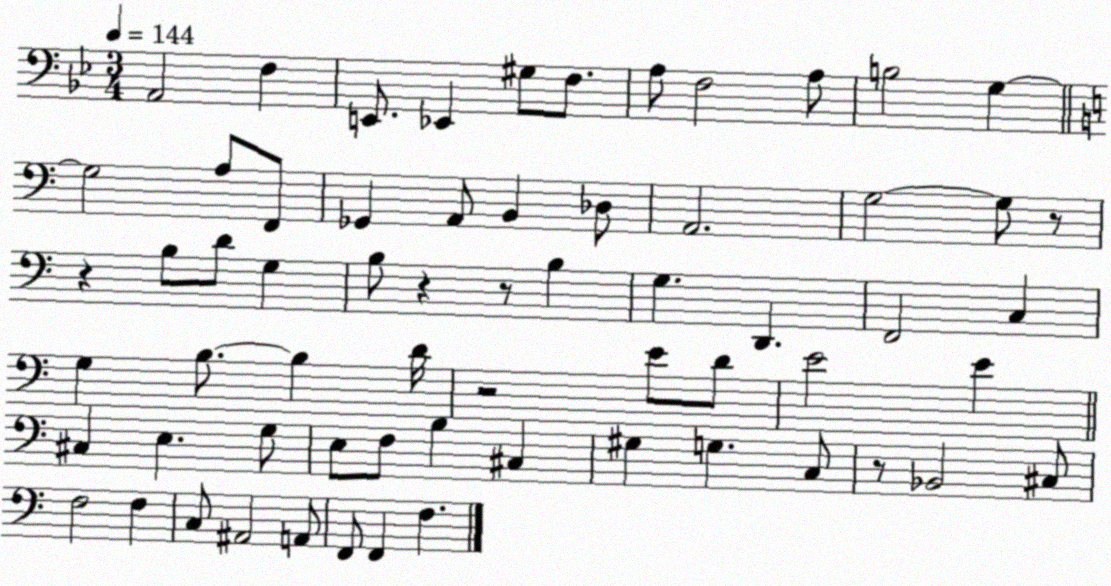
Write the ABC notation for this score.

X:1
T:
M:3/4
L:1/8
Q:1/4=144
K:Bb clef=bass
A,,4 F,2 | =E,,3/2 _E,,2 ^G, F,3/2 | A, F,4 A, | =B,4 G,2- ||
K:Am clef=bass
G,4 A, F,, | _G,,2 A,, B,,2 _D, | A,,6 | G,4- G, z |
z2 B, D G,2 | B, z2 z B,2 | G,3 D,,3 | F,,4 C,2 |
G,2 B,3/2- B,2 D/2 | z4 E D | E4 E2 ||
K:C clef=bass
^C,2 E,3 G, | E, F, B,2 ^C,2 | ^G,2 =G,3 C, | z _B,,4 ^C, |
F,4 F,2 | C, ^A,,4 =A,, | F,, F,,2 F,3 |]